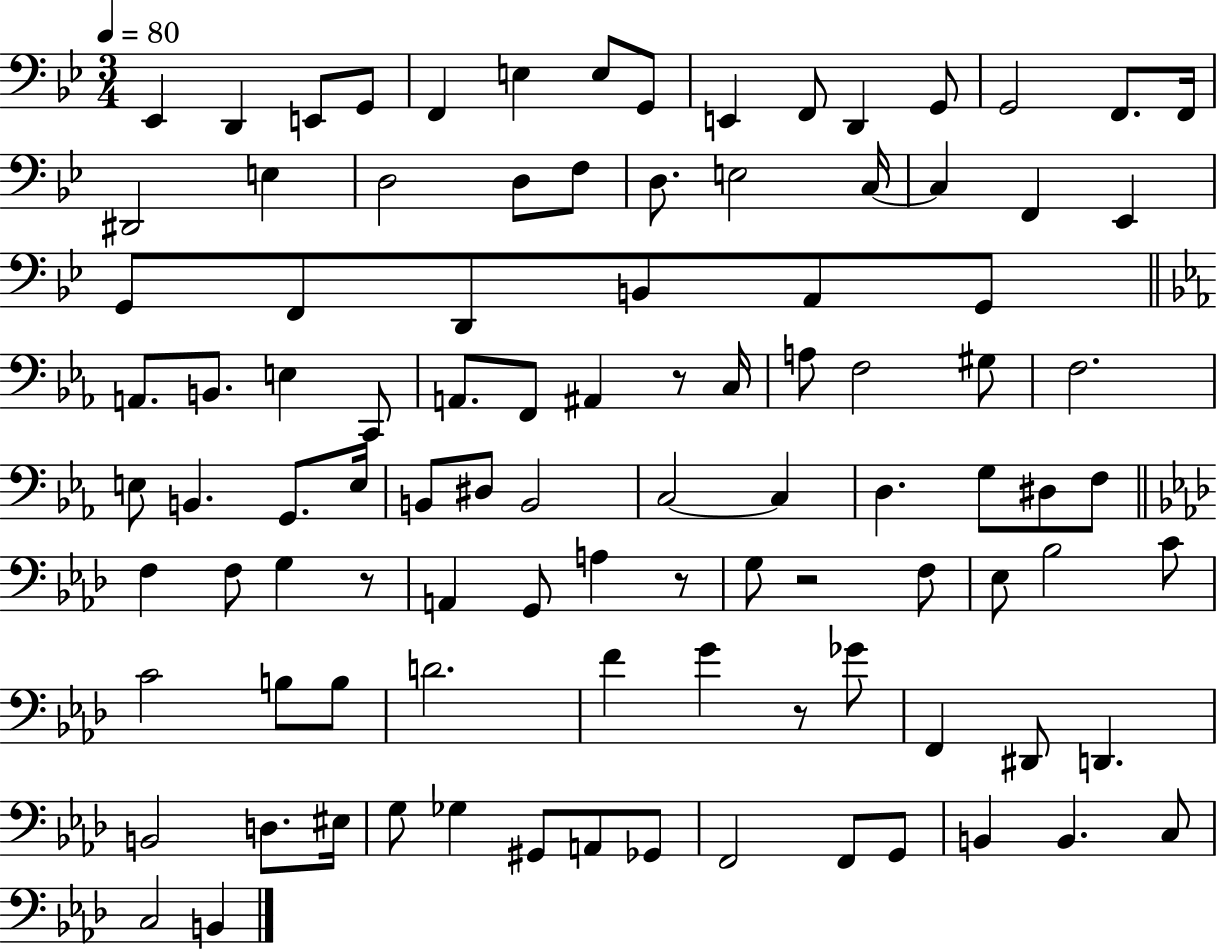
{
  \clef bass
  \numericTimeSignature
  \time 3/4
  \key bes \major
  \tempo 4 = 80
  ees,4 d,4 e,8 g,8 | f,4 e4 e8 g,8 | e,4 f,8 d,4 g,8 | g,2 f,8. f,16 | \break dis,2 e4 | d2 d8 f8 | d8. e2 c16~ | c4 f,4 ees,4 | \break g,8 f,8 d,8 b,8 a,8 g,8 | \bar "||" \break \key ees \major a,8. b,8. e4 c,8 | a,8. f,8 ais,4 r8 c16 | a8 f2 gis8 | f2. | \break e8 b,4. g,8. e16 | b,8 dis8 b,2 | c2~ c4 | d4. g8 dis8 f8 | \break \bar "||" \break \key aes \major f4 f8 g4 r8 | a,4 g,8 a4 r8 | g8 r2 f8 | ees8 bes2 c'8 | \break c'2 b8 b8 | d'2. | f'4 g'4 r8 ges'8 | f,4 dis,8 d,4. | \break b,2 d8. eis16 | g8 ges4 gis,8 a,8 ges,8 | f,2 f,8 g,8 | b,4 b,4. c8 | \break c2 b,4 | \bar "|."
}